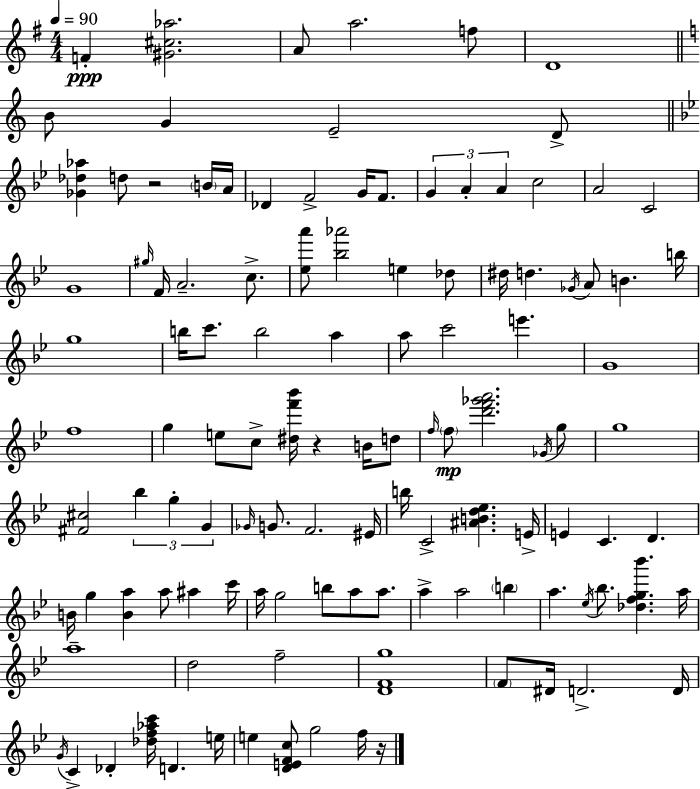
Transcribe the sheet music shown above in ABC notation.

X:1
T:
M:4/4
L:1/8
Q:1/4=90
K:G
!ppp!.=F2 [^G^c_a]6 | A a6 =f | D8 ||
K:C
B G2 !tenuto!E4 !accent!D ||
K:Gm
[_G_d_a]2 =d z4 =B/2 =A/2 | _D2 !accent!F4 G/2 F3/2 | (3G2 .A2 A2 c4 | A4 C4 |
G8 | {^g/2} F/2 !tenuto!A6 !accent!c3/2 | [ea'] [b_a']4 =e2 _d | ^d/2 =d3 {/_G/2} A =B3 =b/2 |
g8 | =b/2 c'3/2 =b4 a2 | a c'4 =e'3 | G8 |
f8 | g2 =e !accent!c [^df'b']/2 z2 =B/2 =d | {f/2} !mp!f [d'f'_g'a']6 {/_G/2} =g | g8 |
[^F^c]4 (3b2 .g2 G2 | {_G/2} =G3/2 F6 ^E/2 | =b/2 !accent!C4 [^A=Bde]3 !accent!=E/2 | =E2 C3 D3 |
=B/2 g2 [=Ba]2 a ^a2 c'/2 | a/2 g4 =b a a3/2 | !accent!a2 a4 =b2 | a3 {/e/2} b3/2 [_dfgb']3 a/2 |
!tenuto!a8 | d4 !tenuto!f4 | [DFg]8 | F ^D/2 !accent!=D6 =D/2 |
{/G/2} !accent!C2 ._D2 [_df_ac']/2 =D3 =e/2 | =e2 [D=EFc] g4 f/2 z/2 |]